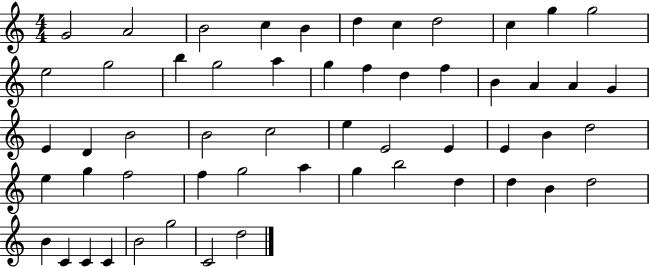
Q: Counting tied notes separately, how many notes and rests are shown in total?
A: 55